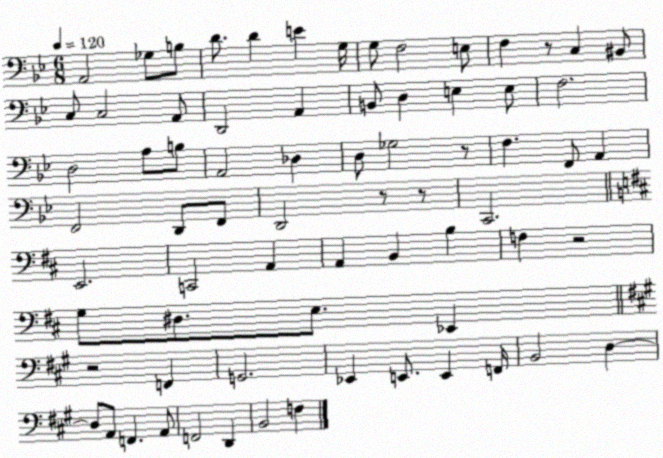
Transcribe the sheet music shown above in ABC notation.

X:1
T:
M:6/8
L:1/8
Q:1/4=120
K:Bb clef=bass
A,,4 _G, =B, | D3/2 D2 =E2 G,/2 | G, F,4 =E, | F,2 z C,2 ^B,, |
C, C,4 A,, | D,,4 A,,2 | =B,, D,2 =E,2 =E, | F,6 |
D,4 A, =B, | A,,4 _D,2 | D, _G,4 z | F,3 F,, A,,2 |
F,,4 D,, F,, | D,,4 z z | C,,6 ||
K:Bm clef=bass
E,,6 | =C,,4 A,,2 | A,,2 B,,2 B,2 | =F,2 z4 |
G, ^D,3/2 E,3/2 _E,,2 ||
K:A clef=bass
z4 =F,,2 | =G,,6 | _E,,2 =E,,3/2 =E,,2 =F,,/2 | B,,4 D,2- |
D, A,, =F,,3 A,, | =F,,4 D,,2 | B,,4 =F,2 |]